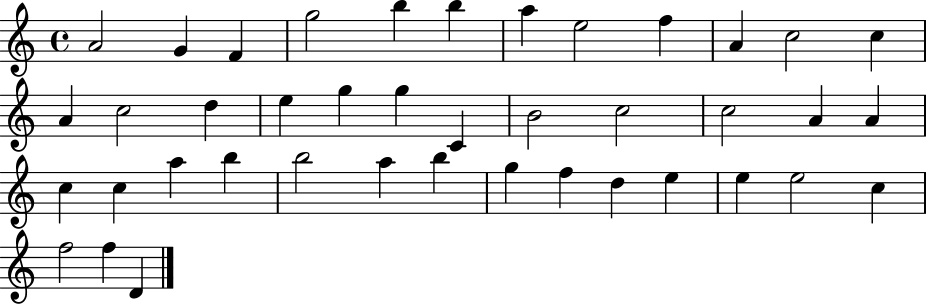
A4/h G4/q F4/q G5/h B5/q B5/q A5/q E5/h F5/q A4/q C5/h C5/q A4/q C5/h D5/q E5/q G5/q G5/q C4/q B4/h C5/h C5/h A4/q A4/q C5/q C5/q A5/q B5/q B5/h A5/q B5/q G5/q F5/q D5/q E5/q E5/q E5/h C5/q F5/h F5/q D4/q